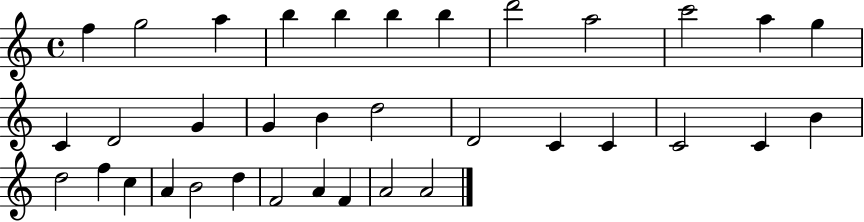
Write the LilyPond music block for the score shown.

{
  \clef treble
  \time 4/4
  \defaultTimeSignature
  \key c \major
  f''4 g''2 a''4 | b''4 b''4 b''4 b''4 | d'''2 a''2 | c'''2 a''4 g''4 | \break c'4 d'2 g'4 | g'4 b'4 d''2 | d'2 c'4 c'4 | c'2 c'4 b'4 | \break d''2 f''4 c''4 | a'4 b'2 d''4 | f'2 a'4 f'4 | a'2 a'2 | \break \bar "|."
}